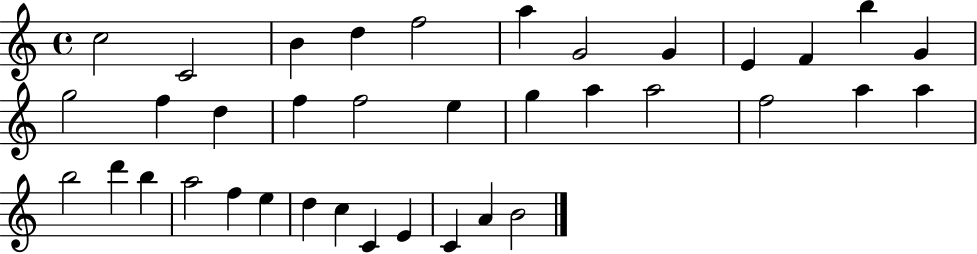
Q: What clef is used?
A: treble